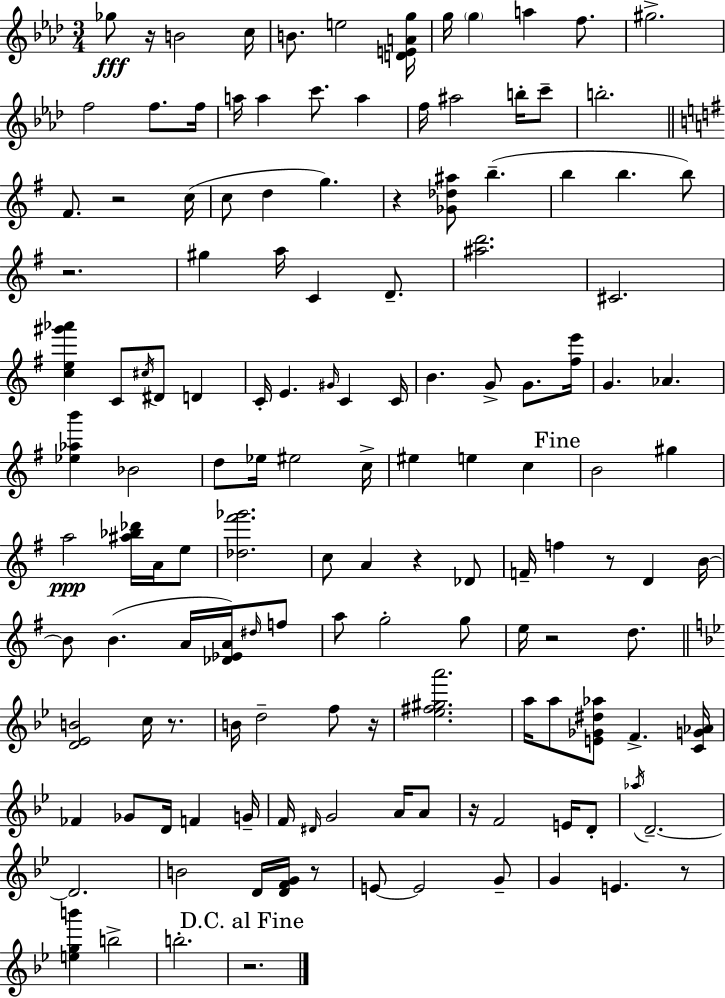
Gb5/e R/s B4/h C5/s B4/e. E5/h [D4,E4,A4,G5]/s G5/s G5/q A5/q F5/e. G#5/h. F5/h F5/e. F5/s A5/s A5/q C6/e. A5/q F5/s A#5/h B5/s C6/e B5/h. F#4/e. R/h C5/s C5/e D5/q G5/q. R/q [Gb4,Db5,A#5]/e B5/q. B5/q B5/q. B5/e R/h. G#5/q A5/s C4/q D4/e. [A#5,D6]/h. C#4/h. [C5,E5,G#6,Ab6]/q C4/e {C#5/s} D#4/e D4/q C4/s E4/q. {G#4/s} C4/q C4/s B4/q. G4/e G4/e. [F#5,E6]/s G4/q. Ab4/q. [Eb5,Ab5,B6]/q Bb4/h D5/e Eb5/s E#5/h C5/s E#5/q E5/q C5/q B4/h G#5/q A5/h [A#5,Bb5,Db6]/s A4/s E5/e [Db5,F#6,Gb6]/h. C5/e A4/q R/q Db4/e F4/s F5/q R/e D4/q B4/s B4/e B4/q. A4/s [Db4,Eb4,A4]/s {D#5/s} F5/e A5/e G5/h G5/e E5/s R/h D5/e. [D4,Eb4,B4]/h C5/s R/e. B4/s D5/h F5/e R/s [Eb5,F#5,G#5,A6]/h. A5/s A5/e [E4,Gb4,D#5,Ab5]/e F4/q. [C4,G4,Ab4]/s Fb4/q Gb4/e D4/s F4/q G4/s F4/s {D#4/s} G4/h A4/s A4/e R/s F4/h E4/s D4/e {Ab5/s} D4/h. D4/h. B4/h D4/s [D4,F4,G4]/s R/e E4/e E4/h G4/e G4/q E4/q. R/e [E5,G5,B6]/q B5/h B5/h. R/h.